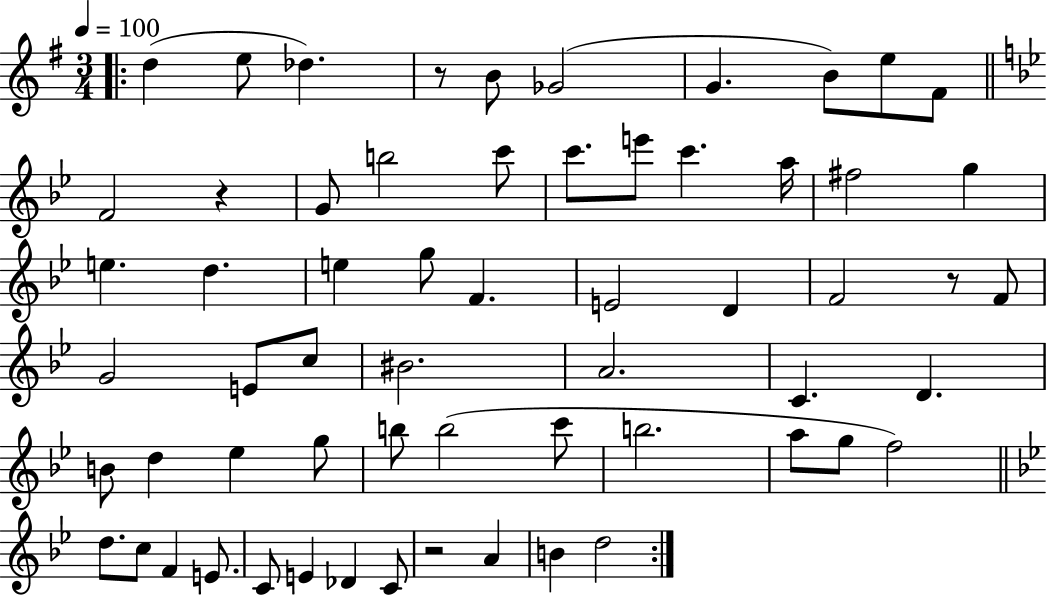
X:1
T:
M:3/4
L:1/8
Q:1/4=100
K:G
|: (d2 e _d3) | z B (_G4 | G3 B) e F ||
K:Bb
F4 z2 | G =b4 c' | c'3/2 =e' c'3 a/2 | ^f4 g2 |
=e3 d3 | =e2 g F3 | =E4 D2 | F4 z F |
G4 =E c | ^B6 | A6 | C3 D3 |
=B d2 e2 g | =b (=b4 c' | =b6 | a g f4) ||
K:Gm
d3/2 c F2 =E3/2 | C =E2 _D2 C | z4 A2 | =B2 d4 :|